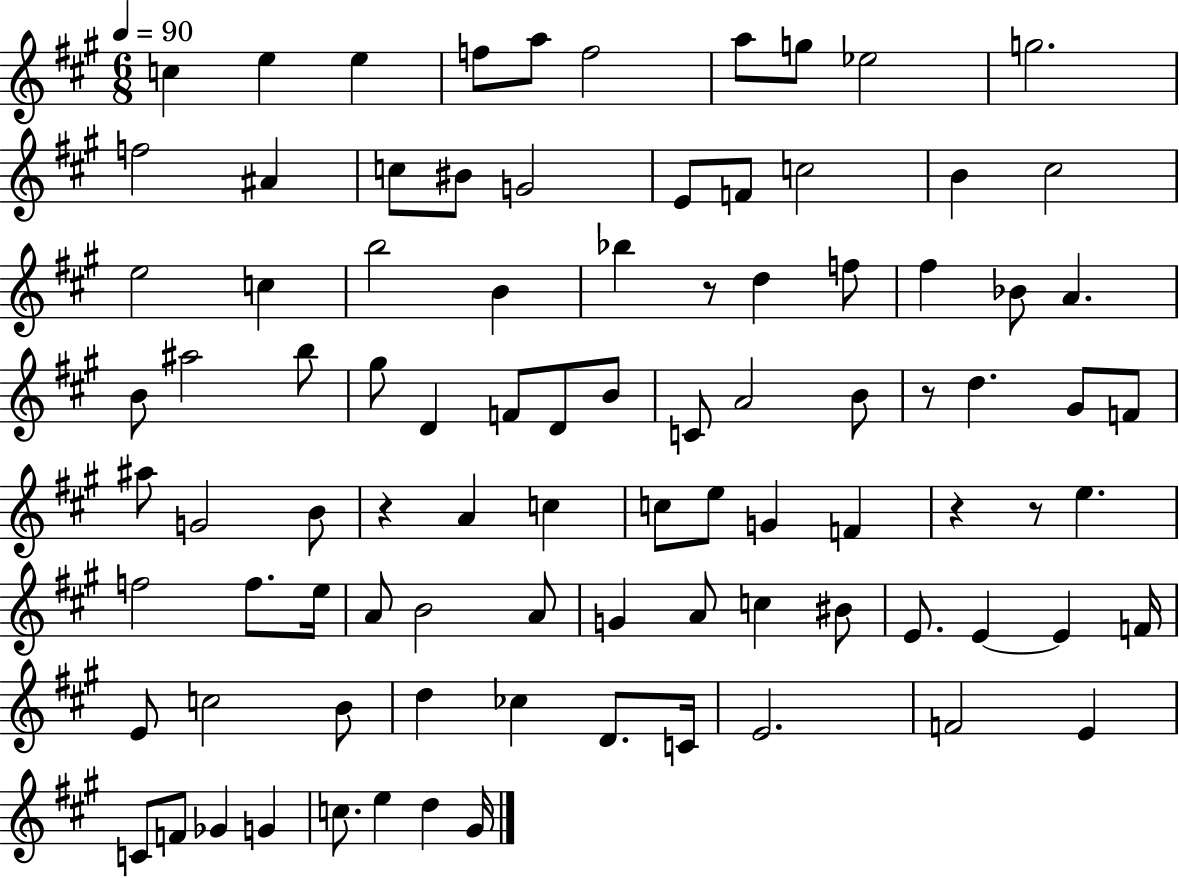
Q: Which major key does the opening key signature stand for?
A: A major